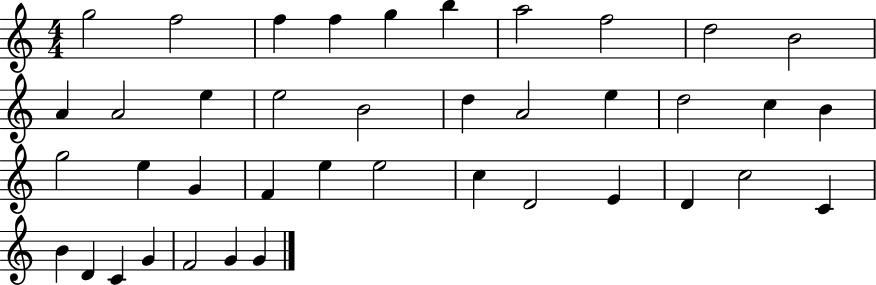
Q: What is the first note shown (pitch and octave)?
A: G5